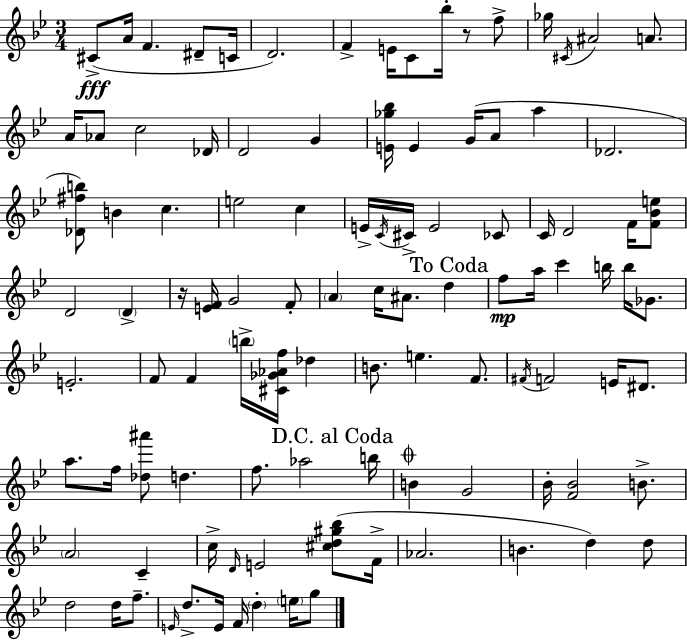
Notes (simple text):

C#4/e A4/s F4/q. D#4/e C4/s D4/h. F4/q E4/s C4/e Bb5/s R/e F5/e Gb5/s {C#4/s} A#4/h A4/e. A4/s Ab4/e C5/h Db4/s D4/h G4/q [E4,Gb5,Bb5]/s E4/q G4/s A4/e A5/q Db4/h. [Db4,F#5,B5]/e B4/q C5/q. E5/h C5/q E4/s {C4/s} C#4/s E4/h Cb4/e C4/s D4/h F4/s [F4,Bb4,E5]/e D4/h D4/q R/s [E4,F4]/s G4/h F4/e A4/q C5/s A#4/e. D5/q F5/e A5/s C6/q B5/s B5/s Gb4/e. E4/h. F4/e F4/q B5/s [C#4,Gb4,Ab4,F5]/s Db5/q B4/e. E5/q. F4/e. {F#4/s} F4/h E4/s D#4/e. A5/e. F5/s [Db5,A#6]/e D5/q. F5/e. Ab5/h B5/s B4/q G4/h Bb4/s [F4,Bb4]/h B4/e. A4/h C4/q C5/s {D4/s} E4/h [C#5,D5,G#5,Bb5]/e F4/s Ab4/h. B4/q. D5/q D5/e D5/h D5/s F5/e. {E4/s} D5/e. E4/s F4/s D5/q E5/s G5/e